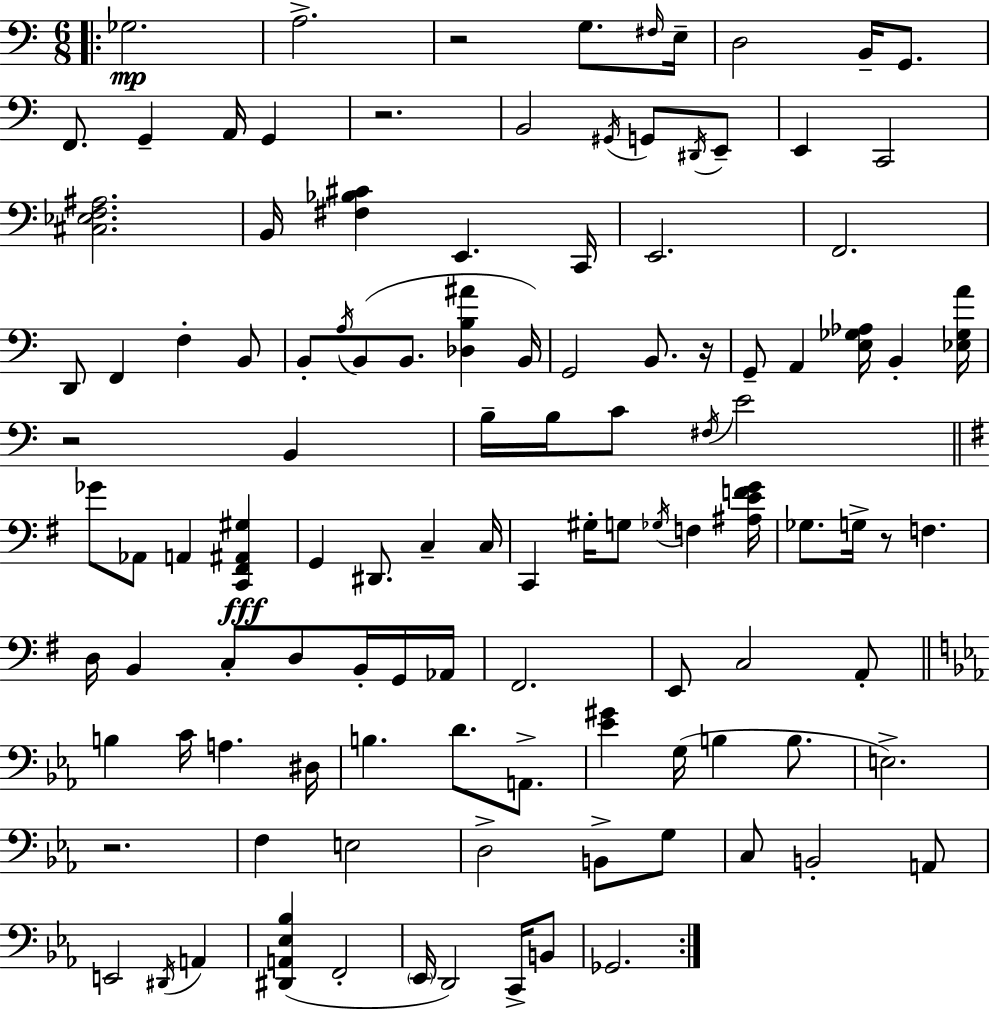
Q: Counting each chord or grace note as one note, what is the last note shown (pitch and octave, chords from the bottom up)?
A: Gb2